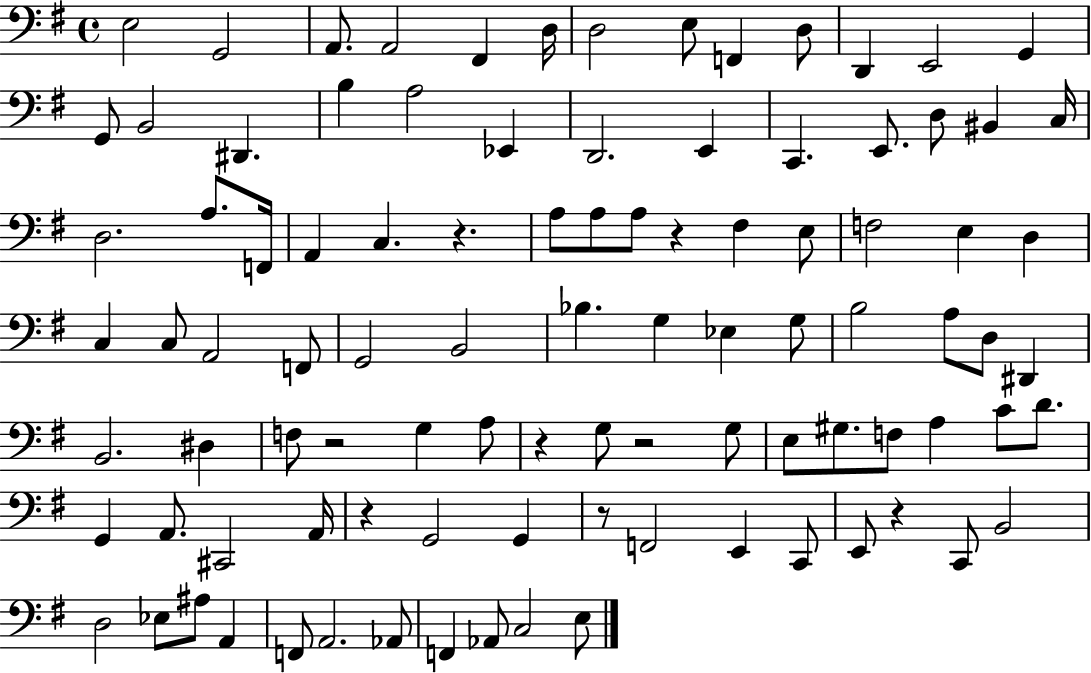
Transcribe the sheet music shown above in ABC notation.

X:1
T:
M:C
L:1/8
K:G clef=bass
E,4 G,,4 | A,,3/2 A,,4 F,,2 D,/2 | D,4 E, =F,,2 D, | D,,2 E,,4 G,,2 |
G,, B,,4 ^D,,3 | B,2 A,4 _E,,2 | D,,6 E,,2 | C,,3 E,,3/2 D, ^B,,2 C,/2 |
D,6 A,3/2 =F,,/2 | A,,2 C,3 z3 | A, A, A, z2 F,2 E, | =F,4 E,2 D,2 |
C,2 C, A,,4 =F,, | G,,4 B,,4 | _B,3 G,2 _E,2 G, | B,4 A, D, ^D,,2 |
B,,6 ^D,2 | =F, z4 G,2 A, | z2 G, z4 G, | E, ^G,3/2 =F, A,2 C D3/2 |
G,,2 A,,3/2 ^C,,4 A,,/2 | z2 G,,4 G,,2 | z =F,,4 E,,2 C,, | E,, z2 C,, B,,4 |
D,4 _E, ^A, =A,,2 | =F,, A,,6 _A,, | =F,,2 _A,, C,4 E, |]